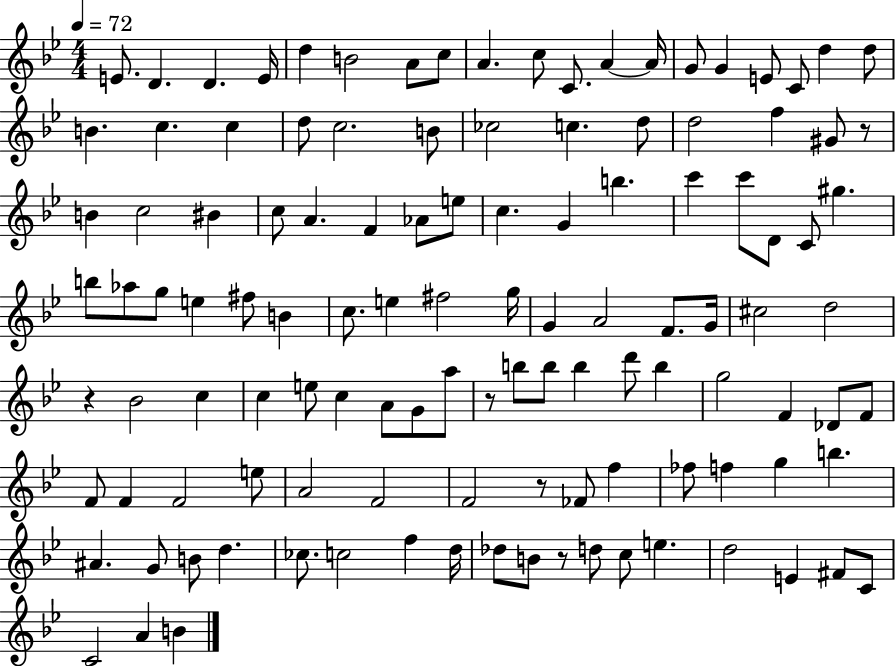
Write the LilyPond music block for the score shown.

{
  \clef treble
  \numericTimeSignature
  \time 4/4
  \key bes \major
  \tempo 4 = 72
  e'8. d'4. d'4. e'16 | d''4 b'2 a'8 c''8 | a'4. c''8 c'8. a'4~ a'16 | g'8 g'4 e'8 c'8 d''4 d''8 | \break b'4. c''4. c''4 | d''8 c''2. b'8 | ces''2 c''4. d''8 | d''2 f''4 gis'8 r8 | \break b'4 c''2 bis'4 | c''8 a'4. f'4 aes'8 e''8 | c''4. g'4 b''4. | c'''4 c'''8 d'8 c'8 gis''4. | \break b''8 aes''8 g''8 e''4 fis''8 b'4 | c''8. e''4 fis''2 g''16 | g'4 a'2 f'8. g'16 | cis''2 d''2 | \break r4 bes'2 c''4 | c''4 e''8 c''4 a'8 g'8 a''8 | r8 b''8 b''8 b''4 d'''8 b''4 | g''2 f'4 des'8 f'8 | \break f'8 f'4 f'2 e''8 | a'2 f'2 | f'2 r8 fes'8 f''4 | fes''8 f''4 g''4 b''4. | \break ais'4. g'8 b'8 d''4. | ces''8. c''2 f''4 d''16 | des''8 b'8 r8 d''8 c''8 e''4. | d''2 e'4 fis'8 c'8 | \break c'2 a'4 b'4 | \bar "|."
}